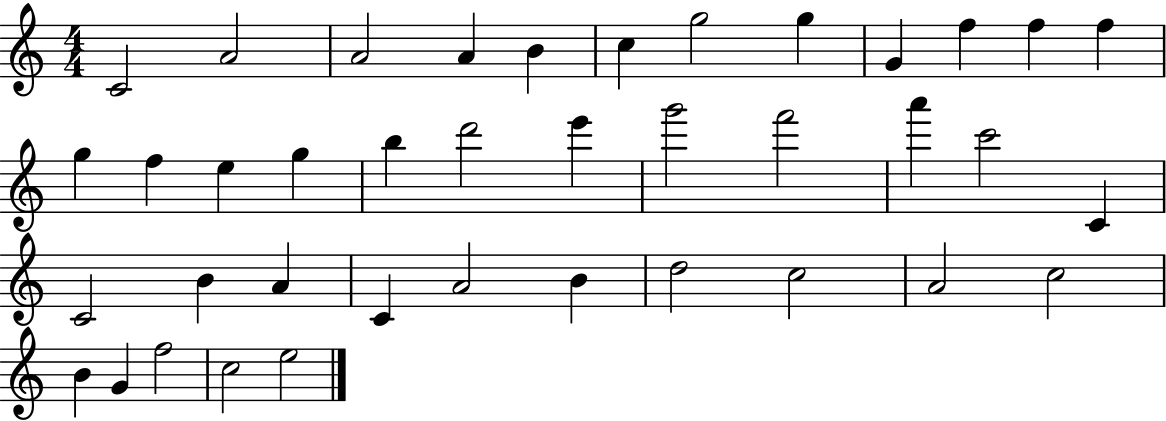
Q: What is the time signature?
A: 4/4